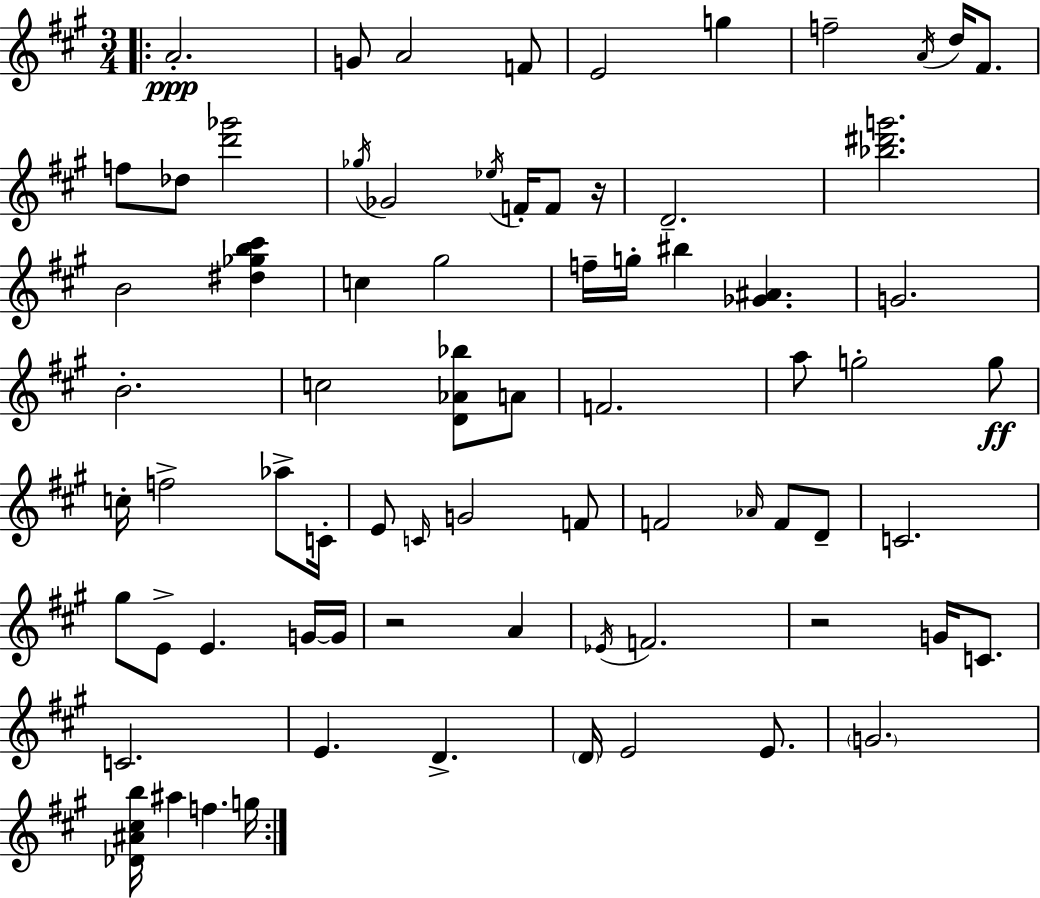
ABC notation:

X:1
T:
M:3/4
L:1/8
K:A
|: !ppp!.A6 | =G A4 =F | E4 =g2 | !tenuto!=f4 {/A/2} d/2 ^F3/2 |
=f _d [=d'_g']4 | {/_g/2} _G4 {/_e/2} .=F/2 =F z/2 | !tenuto!D6 | [_b^d'=g']6 |
B4 [^d_gbc']2 | =c2 g4 | !tenuto!=f/2 .=g/2 ^b2 [_G^A]3 | =G6 |
.B6 | =c4 [D_A_b] =A | =F6 | a .=g4 !ff!=g |
.=c/2 !accent!=f4 !accent!_a .=C/2 | E {=C/2} =G4 =F | =F4 {_A/2} =F !tenuto!D | =C6 |
g !accent!E E3 =G/2- =G/2 | z4 A2 | {/_E/2} =F6 | z4 =G/2 =C3/2 |
=C6 | E3 !accent!D3 | D/2 E4 E3/2 | =G6 |
[_D^Acb]/2 ^a2 =f3 =g/2 :|